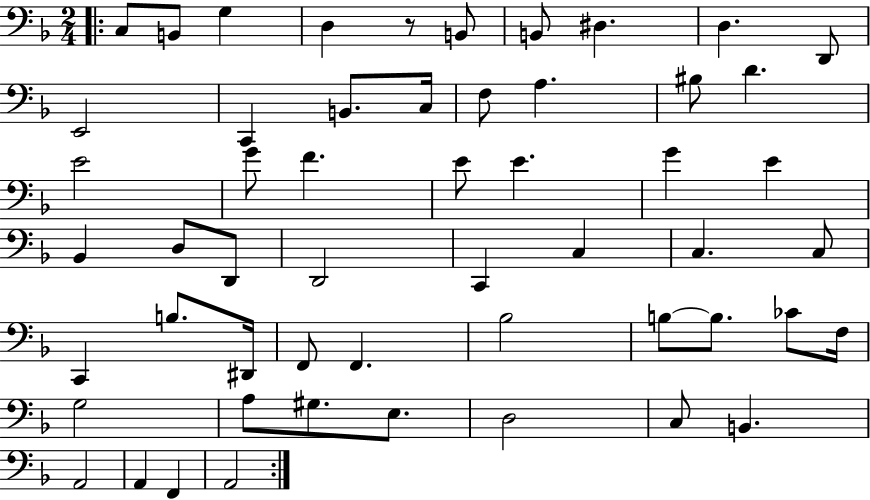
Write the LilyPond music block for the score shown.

{
  \clef bass
  \numericTimeSignature
  \time 2/4
  \key f \major
  \repeat volta 2 { \bar ".|:" c8 b,8 g4 | d4 r8 b,8 | b,8 dis4. | d4. d,8 | \break e,2 | c,4 b,8. c16 | f8 a4. | bis8 d'4. | \break e'2 | g'8 f'4. | e'8 e'4. | g'4 e'4 | \break bes,4 d8 d,8 | d,2 | c,4 c4 | c4. c8 | \break c,4 b8. dis,16 | f,8 f,4. | bes2 | b8~ b8. ces'8 f16 | \break g2 | a8 gis8. e8. | d2 | c8 b,4. | \break a,2 | a,4 f,4 | a,2 | }
}